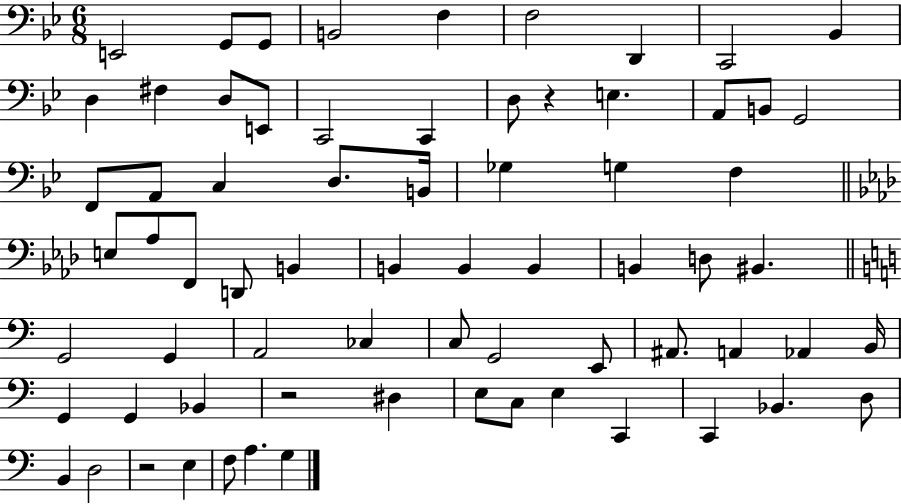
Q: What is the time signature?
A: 6/8